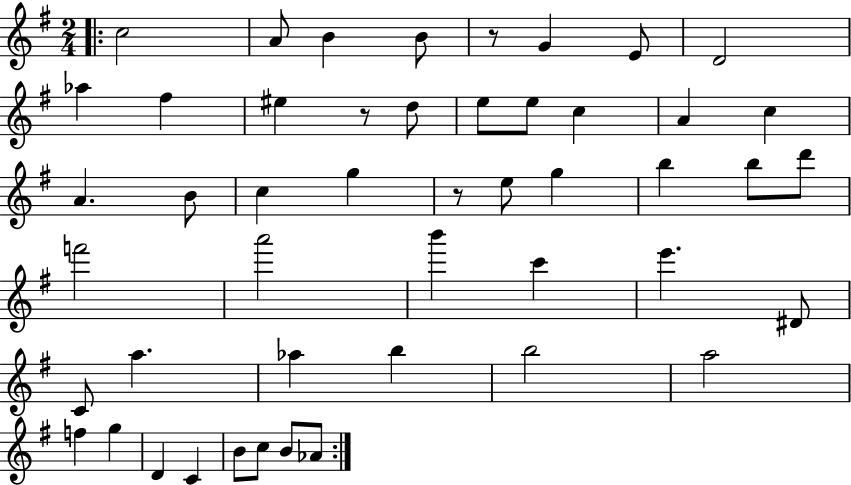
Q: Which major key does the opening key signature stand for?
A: G major